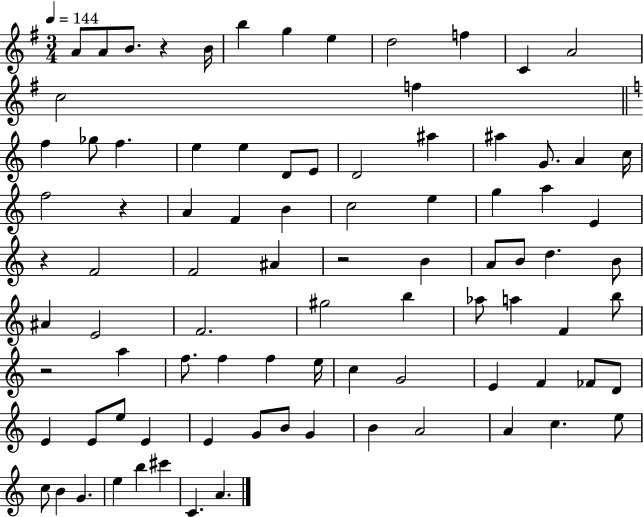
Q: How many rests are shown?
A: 5